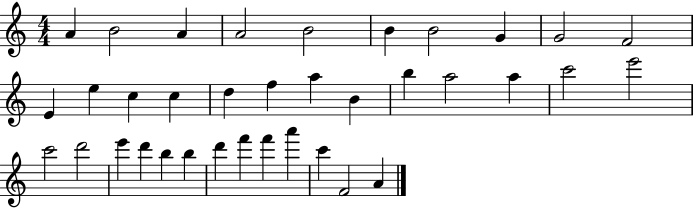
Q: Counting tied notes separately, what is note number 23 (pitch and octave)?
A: E6